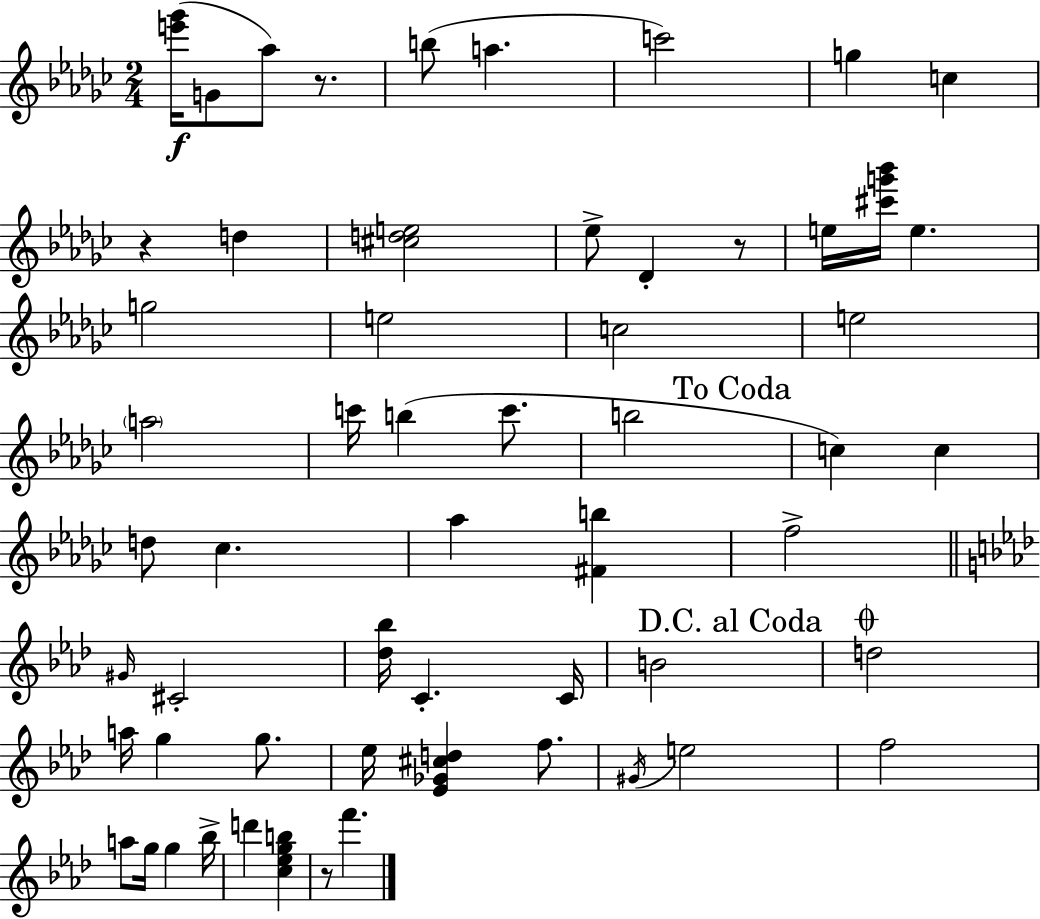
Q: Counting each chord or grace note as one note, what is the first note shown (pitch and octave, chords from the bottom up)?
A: [E6,Gb6]